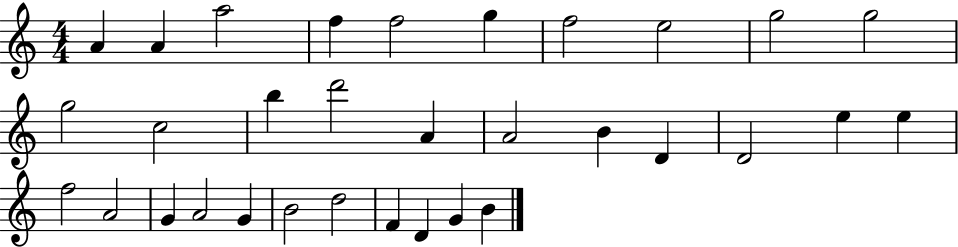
{
  \clef treble
  \numericTimeSignature
  \time 4/4
  \key c \major
  a'4 a'4 a''2 | f''4 f''2 g''4 | f''2 e''2 | g''2 g''2 | \break g''2 c''2 | b''4 d'''2 a'4 | a'2 b'4 d'4 | d'2 e''4 e''4 | \break f''2 a'2 | g'4 a'2 g'4 | b'2 d''2 | f'4 d'4 g'4 b'4 | \break \bar "|."
}